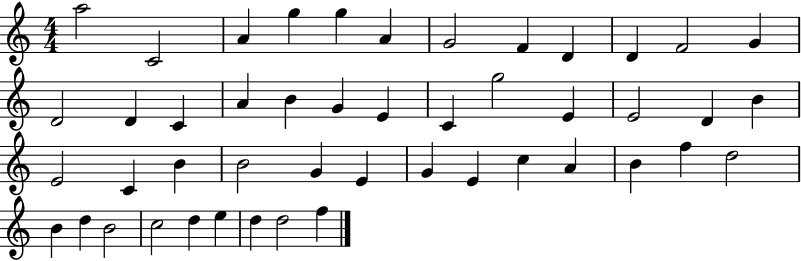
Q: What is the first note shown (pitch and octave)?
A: A5